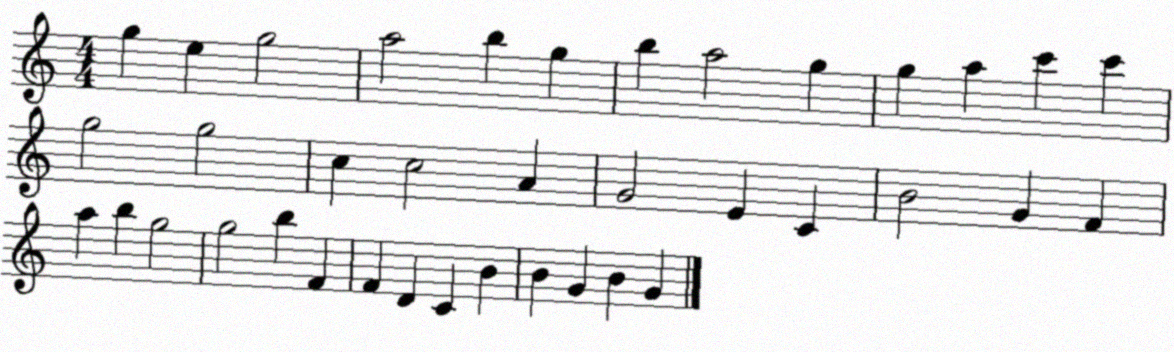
X:1
T:
M:4/4
L:1/8
K:C
g2 e2 g4 | a4 b2 g2 | b2 a4 g2 | g2 a2 c'2 c'2 |
g4 g4 | c2 c4 A2 | G4 E2 C2 | B4 G2 F2 |
a2 b2 g4 | g4 b2 F2 | F2 D2 C2 B2 | B2 G2 B2 G2 |]